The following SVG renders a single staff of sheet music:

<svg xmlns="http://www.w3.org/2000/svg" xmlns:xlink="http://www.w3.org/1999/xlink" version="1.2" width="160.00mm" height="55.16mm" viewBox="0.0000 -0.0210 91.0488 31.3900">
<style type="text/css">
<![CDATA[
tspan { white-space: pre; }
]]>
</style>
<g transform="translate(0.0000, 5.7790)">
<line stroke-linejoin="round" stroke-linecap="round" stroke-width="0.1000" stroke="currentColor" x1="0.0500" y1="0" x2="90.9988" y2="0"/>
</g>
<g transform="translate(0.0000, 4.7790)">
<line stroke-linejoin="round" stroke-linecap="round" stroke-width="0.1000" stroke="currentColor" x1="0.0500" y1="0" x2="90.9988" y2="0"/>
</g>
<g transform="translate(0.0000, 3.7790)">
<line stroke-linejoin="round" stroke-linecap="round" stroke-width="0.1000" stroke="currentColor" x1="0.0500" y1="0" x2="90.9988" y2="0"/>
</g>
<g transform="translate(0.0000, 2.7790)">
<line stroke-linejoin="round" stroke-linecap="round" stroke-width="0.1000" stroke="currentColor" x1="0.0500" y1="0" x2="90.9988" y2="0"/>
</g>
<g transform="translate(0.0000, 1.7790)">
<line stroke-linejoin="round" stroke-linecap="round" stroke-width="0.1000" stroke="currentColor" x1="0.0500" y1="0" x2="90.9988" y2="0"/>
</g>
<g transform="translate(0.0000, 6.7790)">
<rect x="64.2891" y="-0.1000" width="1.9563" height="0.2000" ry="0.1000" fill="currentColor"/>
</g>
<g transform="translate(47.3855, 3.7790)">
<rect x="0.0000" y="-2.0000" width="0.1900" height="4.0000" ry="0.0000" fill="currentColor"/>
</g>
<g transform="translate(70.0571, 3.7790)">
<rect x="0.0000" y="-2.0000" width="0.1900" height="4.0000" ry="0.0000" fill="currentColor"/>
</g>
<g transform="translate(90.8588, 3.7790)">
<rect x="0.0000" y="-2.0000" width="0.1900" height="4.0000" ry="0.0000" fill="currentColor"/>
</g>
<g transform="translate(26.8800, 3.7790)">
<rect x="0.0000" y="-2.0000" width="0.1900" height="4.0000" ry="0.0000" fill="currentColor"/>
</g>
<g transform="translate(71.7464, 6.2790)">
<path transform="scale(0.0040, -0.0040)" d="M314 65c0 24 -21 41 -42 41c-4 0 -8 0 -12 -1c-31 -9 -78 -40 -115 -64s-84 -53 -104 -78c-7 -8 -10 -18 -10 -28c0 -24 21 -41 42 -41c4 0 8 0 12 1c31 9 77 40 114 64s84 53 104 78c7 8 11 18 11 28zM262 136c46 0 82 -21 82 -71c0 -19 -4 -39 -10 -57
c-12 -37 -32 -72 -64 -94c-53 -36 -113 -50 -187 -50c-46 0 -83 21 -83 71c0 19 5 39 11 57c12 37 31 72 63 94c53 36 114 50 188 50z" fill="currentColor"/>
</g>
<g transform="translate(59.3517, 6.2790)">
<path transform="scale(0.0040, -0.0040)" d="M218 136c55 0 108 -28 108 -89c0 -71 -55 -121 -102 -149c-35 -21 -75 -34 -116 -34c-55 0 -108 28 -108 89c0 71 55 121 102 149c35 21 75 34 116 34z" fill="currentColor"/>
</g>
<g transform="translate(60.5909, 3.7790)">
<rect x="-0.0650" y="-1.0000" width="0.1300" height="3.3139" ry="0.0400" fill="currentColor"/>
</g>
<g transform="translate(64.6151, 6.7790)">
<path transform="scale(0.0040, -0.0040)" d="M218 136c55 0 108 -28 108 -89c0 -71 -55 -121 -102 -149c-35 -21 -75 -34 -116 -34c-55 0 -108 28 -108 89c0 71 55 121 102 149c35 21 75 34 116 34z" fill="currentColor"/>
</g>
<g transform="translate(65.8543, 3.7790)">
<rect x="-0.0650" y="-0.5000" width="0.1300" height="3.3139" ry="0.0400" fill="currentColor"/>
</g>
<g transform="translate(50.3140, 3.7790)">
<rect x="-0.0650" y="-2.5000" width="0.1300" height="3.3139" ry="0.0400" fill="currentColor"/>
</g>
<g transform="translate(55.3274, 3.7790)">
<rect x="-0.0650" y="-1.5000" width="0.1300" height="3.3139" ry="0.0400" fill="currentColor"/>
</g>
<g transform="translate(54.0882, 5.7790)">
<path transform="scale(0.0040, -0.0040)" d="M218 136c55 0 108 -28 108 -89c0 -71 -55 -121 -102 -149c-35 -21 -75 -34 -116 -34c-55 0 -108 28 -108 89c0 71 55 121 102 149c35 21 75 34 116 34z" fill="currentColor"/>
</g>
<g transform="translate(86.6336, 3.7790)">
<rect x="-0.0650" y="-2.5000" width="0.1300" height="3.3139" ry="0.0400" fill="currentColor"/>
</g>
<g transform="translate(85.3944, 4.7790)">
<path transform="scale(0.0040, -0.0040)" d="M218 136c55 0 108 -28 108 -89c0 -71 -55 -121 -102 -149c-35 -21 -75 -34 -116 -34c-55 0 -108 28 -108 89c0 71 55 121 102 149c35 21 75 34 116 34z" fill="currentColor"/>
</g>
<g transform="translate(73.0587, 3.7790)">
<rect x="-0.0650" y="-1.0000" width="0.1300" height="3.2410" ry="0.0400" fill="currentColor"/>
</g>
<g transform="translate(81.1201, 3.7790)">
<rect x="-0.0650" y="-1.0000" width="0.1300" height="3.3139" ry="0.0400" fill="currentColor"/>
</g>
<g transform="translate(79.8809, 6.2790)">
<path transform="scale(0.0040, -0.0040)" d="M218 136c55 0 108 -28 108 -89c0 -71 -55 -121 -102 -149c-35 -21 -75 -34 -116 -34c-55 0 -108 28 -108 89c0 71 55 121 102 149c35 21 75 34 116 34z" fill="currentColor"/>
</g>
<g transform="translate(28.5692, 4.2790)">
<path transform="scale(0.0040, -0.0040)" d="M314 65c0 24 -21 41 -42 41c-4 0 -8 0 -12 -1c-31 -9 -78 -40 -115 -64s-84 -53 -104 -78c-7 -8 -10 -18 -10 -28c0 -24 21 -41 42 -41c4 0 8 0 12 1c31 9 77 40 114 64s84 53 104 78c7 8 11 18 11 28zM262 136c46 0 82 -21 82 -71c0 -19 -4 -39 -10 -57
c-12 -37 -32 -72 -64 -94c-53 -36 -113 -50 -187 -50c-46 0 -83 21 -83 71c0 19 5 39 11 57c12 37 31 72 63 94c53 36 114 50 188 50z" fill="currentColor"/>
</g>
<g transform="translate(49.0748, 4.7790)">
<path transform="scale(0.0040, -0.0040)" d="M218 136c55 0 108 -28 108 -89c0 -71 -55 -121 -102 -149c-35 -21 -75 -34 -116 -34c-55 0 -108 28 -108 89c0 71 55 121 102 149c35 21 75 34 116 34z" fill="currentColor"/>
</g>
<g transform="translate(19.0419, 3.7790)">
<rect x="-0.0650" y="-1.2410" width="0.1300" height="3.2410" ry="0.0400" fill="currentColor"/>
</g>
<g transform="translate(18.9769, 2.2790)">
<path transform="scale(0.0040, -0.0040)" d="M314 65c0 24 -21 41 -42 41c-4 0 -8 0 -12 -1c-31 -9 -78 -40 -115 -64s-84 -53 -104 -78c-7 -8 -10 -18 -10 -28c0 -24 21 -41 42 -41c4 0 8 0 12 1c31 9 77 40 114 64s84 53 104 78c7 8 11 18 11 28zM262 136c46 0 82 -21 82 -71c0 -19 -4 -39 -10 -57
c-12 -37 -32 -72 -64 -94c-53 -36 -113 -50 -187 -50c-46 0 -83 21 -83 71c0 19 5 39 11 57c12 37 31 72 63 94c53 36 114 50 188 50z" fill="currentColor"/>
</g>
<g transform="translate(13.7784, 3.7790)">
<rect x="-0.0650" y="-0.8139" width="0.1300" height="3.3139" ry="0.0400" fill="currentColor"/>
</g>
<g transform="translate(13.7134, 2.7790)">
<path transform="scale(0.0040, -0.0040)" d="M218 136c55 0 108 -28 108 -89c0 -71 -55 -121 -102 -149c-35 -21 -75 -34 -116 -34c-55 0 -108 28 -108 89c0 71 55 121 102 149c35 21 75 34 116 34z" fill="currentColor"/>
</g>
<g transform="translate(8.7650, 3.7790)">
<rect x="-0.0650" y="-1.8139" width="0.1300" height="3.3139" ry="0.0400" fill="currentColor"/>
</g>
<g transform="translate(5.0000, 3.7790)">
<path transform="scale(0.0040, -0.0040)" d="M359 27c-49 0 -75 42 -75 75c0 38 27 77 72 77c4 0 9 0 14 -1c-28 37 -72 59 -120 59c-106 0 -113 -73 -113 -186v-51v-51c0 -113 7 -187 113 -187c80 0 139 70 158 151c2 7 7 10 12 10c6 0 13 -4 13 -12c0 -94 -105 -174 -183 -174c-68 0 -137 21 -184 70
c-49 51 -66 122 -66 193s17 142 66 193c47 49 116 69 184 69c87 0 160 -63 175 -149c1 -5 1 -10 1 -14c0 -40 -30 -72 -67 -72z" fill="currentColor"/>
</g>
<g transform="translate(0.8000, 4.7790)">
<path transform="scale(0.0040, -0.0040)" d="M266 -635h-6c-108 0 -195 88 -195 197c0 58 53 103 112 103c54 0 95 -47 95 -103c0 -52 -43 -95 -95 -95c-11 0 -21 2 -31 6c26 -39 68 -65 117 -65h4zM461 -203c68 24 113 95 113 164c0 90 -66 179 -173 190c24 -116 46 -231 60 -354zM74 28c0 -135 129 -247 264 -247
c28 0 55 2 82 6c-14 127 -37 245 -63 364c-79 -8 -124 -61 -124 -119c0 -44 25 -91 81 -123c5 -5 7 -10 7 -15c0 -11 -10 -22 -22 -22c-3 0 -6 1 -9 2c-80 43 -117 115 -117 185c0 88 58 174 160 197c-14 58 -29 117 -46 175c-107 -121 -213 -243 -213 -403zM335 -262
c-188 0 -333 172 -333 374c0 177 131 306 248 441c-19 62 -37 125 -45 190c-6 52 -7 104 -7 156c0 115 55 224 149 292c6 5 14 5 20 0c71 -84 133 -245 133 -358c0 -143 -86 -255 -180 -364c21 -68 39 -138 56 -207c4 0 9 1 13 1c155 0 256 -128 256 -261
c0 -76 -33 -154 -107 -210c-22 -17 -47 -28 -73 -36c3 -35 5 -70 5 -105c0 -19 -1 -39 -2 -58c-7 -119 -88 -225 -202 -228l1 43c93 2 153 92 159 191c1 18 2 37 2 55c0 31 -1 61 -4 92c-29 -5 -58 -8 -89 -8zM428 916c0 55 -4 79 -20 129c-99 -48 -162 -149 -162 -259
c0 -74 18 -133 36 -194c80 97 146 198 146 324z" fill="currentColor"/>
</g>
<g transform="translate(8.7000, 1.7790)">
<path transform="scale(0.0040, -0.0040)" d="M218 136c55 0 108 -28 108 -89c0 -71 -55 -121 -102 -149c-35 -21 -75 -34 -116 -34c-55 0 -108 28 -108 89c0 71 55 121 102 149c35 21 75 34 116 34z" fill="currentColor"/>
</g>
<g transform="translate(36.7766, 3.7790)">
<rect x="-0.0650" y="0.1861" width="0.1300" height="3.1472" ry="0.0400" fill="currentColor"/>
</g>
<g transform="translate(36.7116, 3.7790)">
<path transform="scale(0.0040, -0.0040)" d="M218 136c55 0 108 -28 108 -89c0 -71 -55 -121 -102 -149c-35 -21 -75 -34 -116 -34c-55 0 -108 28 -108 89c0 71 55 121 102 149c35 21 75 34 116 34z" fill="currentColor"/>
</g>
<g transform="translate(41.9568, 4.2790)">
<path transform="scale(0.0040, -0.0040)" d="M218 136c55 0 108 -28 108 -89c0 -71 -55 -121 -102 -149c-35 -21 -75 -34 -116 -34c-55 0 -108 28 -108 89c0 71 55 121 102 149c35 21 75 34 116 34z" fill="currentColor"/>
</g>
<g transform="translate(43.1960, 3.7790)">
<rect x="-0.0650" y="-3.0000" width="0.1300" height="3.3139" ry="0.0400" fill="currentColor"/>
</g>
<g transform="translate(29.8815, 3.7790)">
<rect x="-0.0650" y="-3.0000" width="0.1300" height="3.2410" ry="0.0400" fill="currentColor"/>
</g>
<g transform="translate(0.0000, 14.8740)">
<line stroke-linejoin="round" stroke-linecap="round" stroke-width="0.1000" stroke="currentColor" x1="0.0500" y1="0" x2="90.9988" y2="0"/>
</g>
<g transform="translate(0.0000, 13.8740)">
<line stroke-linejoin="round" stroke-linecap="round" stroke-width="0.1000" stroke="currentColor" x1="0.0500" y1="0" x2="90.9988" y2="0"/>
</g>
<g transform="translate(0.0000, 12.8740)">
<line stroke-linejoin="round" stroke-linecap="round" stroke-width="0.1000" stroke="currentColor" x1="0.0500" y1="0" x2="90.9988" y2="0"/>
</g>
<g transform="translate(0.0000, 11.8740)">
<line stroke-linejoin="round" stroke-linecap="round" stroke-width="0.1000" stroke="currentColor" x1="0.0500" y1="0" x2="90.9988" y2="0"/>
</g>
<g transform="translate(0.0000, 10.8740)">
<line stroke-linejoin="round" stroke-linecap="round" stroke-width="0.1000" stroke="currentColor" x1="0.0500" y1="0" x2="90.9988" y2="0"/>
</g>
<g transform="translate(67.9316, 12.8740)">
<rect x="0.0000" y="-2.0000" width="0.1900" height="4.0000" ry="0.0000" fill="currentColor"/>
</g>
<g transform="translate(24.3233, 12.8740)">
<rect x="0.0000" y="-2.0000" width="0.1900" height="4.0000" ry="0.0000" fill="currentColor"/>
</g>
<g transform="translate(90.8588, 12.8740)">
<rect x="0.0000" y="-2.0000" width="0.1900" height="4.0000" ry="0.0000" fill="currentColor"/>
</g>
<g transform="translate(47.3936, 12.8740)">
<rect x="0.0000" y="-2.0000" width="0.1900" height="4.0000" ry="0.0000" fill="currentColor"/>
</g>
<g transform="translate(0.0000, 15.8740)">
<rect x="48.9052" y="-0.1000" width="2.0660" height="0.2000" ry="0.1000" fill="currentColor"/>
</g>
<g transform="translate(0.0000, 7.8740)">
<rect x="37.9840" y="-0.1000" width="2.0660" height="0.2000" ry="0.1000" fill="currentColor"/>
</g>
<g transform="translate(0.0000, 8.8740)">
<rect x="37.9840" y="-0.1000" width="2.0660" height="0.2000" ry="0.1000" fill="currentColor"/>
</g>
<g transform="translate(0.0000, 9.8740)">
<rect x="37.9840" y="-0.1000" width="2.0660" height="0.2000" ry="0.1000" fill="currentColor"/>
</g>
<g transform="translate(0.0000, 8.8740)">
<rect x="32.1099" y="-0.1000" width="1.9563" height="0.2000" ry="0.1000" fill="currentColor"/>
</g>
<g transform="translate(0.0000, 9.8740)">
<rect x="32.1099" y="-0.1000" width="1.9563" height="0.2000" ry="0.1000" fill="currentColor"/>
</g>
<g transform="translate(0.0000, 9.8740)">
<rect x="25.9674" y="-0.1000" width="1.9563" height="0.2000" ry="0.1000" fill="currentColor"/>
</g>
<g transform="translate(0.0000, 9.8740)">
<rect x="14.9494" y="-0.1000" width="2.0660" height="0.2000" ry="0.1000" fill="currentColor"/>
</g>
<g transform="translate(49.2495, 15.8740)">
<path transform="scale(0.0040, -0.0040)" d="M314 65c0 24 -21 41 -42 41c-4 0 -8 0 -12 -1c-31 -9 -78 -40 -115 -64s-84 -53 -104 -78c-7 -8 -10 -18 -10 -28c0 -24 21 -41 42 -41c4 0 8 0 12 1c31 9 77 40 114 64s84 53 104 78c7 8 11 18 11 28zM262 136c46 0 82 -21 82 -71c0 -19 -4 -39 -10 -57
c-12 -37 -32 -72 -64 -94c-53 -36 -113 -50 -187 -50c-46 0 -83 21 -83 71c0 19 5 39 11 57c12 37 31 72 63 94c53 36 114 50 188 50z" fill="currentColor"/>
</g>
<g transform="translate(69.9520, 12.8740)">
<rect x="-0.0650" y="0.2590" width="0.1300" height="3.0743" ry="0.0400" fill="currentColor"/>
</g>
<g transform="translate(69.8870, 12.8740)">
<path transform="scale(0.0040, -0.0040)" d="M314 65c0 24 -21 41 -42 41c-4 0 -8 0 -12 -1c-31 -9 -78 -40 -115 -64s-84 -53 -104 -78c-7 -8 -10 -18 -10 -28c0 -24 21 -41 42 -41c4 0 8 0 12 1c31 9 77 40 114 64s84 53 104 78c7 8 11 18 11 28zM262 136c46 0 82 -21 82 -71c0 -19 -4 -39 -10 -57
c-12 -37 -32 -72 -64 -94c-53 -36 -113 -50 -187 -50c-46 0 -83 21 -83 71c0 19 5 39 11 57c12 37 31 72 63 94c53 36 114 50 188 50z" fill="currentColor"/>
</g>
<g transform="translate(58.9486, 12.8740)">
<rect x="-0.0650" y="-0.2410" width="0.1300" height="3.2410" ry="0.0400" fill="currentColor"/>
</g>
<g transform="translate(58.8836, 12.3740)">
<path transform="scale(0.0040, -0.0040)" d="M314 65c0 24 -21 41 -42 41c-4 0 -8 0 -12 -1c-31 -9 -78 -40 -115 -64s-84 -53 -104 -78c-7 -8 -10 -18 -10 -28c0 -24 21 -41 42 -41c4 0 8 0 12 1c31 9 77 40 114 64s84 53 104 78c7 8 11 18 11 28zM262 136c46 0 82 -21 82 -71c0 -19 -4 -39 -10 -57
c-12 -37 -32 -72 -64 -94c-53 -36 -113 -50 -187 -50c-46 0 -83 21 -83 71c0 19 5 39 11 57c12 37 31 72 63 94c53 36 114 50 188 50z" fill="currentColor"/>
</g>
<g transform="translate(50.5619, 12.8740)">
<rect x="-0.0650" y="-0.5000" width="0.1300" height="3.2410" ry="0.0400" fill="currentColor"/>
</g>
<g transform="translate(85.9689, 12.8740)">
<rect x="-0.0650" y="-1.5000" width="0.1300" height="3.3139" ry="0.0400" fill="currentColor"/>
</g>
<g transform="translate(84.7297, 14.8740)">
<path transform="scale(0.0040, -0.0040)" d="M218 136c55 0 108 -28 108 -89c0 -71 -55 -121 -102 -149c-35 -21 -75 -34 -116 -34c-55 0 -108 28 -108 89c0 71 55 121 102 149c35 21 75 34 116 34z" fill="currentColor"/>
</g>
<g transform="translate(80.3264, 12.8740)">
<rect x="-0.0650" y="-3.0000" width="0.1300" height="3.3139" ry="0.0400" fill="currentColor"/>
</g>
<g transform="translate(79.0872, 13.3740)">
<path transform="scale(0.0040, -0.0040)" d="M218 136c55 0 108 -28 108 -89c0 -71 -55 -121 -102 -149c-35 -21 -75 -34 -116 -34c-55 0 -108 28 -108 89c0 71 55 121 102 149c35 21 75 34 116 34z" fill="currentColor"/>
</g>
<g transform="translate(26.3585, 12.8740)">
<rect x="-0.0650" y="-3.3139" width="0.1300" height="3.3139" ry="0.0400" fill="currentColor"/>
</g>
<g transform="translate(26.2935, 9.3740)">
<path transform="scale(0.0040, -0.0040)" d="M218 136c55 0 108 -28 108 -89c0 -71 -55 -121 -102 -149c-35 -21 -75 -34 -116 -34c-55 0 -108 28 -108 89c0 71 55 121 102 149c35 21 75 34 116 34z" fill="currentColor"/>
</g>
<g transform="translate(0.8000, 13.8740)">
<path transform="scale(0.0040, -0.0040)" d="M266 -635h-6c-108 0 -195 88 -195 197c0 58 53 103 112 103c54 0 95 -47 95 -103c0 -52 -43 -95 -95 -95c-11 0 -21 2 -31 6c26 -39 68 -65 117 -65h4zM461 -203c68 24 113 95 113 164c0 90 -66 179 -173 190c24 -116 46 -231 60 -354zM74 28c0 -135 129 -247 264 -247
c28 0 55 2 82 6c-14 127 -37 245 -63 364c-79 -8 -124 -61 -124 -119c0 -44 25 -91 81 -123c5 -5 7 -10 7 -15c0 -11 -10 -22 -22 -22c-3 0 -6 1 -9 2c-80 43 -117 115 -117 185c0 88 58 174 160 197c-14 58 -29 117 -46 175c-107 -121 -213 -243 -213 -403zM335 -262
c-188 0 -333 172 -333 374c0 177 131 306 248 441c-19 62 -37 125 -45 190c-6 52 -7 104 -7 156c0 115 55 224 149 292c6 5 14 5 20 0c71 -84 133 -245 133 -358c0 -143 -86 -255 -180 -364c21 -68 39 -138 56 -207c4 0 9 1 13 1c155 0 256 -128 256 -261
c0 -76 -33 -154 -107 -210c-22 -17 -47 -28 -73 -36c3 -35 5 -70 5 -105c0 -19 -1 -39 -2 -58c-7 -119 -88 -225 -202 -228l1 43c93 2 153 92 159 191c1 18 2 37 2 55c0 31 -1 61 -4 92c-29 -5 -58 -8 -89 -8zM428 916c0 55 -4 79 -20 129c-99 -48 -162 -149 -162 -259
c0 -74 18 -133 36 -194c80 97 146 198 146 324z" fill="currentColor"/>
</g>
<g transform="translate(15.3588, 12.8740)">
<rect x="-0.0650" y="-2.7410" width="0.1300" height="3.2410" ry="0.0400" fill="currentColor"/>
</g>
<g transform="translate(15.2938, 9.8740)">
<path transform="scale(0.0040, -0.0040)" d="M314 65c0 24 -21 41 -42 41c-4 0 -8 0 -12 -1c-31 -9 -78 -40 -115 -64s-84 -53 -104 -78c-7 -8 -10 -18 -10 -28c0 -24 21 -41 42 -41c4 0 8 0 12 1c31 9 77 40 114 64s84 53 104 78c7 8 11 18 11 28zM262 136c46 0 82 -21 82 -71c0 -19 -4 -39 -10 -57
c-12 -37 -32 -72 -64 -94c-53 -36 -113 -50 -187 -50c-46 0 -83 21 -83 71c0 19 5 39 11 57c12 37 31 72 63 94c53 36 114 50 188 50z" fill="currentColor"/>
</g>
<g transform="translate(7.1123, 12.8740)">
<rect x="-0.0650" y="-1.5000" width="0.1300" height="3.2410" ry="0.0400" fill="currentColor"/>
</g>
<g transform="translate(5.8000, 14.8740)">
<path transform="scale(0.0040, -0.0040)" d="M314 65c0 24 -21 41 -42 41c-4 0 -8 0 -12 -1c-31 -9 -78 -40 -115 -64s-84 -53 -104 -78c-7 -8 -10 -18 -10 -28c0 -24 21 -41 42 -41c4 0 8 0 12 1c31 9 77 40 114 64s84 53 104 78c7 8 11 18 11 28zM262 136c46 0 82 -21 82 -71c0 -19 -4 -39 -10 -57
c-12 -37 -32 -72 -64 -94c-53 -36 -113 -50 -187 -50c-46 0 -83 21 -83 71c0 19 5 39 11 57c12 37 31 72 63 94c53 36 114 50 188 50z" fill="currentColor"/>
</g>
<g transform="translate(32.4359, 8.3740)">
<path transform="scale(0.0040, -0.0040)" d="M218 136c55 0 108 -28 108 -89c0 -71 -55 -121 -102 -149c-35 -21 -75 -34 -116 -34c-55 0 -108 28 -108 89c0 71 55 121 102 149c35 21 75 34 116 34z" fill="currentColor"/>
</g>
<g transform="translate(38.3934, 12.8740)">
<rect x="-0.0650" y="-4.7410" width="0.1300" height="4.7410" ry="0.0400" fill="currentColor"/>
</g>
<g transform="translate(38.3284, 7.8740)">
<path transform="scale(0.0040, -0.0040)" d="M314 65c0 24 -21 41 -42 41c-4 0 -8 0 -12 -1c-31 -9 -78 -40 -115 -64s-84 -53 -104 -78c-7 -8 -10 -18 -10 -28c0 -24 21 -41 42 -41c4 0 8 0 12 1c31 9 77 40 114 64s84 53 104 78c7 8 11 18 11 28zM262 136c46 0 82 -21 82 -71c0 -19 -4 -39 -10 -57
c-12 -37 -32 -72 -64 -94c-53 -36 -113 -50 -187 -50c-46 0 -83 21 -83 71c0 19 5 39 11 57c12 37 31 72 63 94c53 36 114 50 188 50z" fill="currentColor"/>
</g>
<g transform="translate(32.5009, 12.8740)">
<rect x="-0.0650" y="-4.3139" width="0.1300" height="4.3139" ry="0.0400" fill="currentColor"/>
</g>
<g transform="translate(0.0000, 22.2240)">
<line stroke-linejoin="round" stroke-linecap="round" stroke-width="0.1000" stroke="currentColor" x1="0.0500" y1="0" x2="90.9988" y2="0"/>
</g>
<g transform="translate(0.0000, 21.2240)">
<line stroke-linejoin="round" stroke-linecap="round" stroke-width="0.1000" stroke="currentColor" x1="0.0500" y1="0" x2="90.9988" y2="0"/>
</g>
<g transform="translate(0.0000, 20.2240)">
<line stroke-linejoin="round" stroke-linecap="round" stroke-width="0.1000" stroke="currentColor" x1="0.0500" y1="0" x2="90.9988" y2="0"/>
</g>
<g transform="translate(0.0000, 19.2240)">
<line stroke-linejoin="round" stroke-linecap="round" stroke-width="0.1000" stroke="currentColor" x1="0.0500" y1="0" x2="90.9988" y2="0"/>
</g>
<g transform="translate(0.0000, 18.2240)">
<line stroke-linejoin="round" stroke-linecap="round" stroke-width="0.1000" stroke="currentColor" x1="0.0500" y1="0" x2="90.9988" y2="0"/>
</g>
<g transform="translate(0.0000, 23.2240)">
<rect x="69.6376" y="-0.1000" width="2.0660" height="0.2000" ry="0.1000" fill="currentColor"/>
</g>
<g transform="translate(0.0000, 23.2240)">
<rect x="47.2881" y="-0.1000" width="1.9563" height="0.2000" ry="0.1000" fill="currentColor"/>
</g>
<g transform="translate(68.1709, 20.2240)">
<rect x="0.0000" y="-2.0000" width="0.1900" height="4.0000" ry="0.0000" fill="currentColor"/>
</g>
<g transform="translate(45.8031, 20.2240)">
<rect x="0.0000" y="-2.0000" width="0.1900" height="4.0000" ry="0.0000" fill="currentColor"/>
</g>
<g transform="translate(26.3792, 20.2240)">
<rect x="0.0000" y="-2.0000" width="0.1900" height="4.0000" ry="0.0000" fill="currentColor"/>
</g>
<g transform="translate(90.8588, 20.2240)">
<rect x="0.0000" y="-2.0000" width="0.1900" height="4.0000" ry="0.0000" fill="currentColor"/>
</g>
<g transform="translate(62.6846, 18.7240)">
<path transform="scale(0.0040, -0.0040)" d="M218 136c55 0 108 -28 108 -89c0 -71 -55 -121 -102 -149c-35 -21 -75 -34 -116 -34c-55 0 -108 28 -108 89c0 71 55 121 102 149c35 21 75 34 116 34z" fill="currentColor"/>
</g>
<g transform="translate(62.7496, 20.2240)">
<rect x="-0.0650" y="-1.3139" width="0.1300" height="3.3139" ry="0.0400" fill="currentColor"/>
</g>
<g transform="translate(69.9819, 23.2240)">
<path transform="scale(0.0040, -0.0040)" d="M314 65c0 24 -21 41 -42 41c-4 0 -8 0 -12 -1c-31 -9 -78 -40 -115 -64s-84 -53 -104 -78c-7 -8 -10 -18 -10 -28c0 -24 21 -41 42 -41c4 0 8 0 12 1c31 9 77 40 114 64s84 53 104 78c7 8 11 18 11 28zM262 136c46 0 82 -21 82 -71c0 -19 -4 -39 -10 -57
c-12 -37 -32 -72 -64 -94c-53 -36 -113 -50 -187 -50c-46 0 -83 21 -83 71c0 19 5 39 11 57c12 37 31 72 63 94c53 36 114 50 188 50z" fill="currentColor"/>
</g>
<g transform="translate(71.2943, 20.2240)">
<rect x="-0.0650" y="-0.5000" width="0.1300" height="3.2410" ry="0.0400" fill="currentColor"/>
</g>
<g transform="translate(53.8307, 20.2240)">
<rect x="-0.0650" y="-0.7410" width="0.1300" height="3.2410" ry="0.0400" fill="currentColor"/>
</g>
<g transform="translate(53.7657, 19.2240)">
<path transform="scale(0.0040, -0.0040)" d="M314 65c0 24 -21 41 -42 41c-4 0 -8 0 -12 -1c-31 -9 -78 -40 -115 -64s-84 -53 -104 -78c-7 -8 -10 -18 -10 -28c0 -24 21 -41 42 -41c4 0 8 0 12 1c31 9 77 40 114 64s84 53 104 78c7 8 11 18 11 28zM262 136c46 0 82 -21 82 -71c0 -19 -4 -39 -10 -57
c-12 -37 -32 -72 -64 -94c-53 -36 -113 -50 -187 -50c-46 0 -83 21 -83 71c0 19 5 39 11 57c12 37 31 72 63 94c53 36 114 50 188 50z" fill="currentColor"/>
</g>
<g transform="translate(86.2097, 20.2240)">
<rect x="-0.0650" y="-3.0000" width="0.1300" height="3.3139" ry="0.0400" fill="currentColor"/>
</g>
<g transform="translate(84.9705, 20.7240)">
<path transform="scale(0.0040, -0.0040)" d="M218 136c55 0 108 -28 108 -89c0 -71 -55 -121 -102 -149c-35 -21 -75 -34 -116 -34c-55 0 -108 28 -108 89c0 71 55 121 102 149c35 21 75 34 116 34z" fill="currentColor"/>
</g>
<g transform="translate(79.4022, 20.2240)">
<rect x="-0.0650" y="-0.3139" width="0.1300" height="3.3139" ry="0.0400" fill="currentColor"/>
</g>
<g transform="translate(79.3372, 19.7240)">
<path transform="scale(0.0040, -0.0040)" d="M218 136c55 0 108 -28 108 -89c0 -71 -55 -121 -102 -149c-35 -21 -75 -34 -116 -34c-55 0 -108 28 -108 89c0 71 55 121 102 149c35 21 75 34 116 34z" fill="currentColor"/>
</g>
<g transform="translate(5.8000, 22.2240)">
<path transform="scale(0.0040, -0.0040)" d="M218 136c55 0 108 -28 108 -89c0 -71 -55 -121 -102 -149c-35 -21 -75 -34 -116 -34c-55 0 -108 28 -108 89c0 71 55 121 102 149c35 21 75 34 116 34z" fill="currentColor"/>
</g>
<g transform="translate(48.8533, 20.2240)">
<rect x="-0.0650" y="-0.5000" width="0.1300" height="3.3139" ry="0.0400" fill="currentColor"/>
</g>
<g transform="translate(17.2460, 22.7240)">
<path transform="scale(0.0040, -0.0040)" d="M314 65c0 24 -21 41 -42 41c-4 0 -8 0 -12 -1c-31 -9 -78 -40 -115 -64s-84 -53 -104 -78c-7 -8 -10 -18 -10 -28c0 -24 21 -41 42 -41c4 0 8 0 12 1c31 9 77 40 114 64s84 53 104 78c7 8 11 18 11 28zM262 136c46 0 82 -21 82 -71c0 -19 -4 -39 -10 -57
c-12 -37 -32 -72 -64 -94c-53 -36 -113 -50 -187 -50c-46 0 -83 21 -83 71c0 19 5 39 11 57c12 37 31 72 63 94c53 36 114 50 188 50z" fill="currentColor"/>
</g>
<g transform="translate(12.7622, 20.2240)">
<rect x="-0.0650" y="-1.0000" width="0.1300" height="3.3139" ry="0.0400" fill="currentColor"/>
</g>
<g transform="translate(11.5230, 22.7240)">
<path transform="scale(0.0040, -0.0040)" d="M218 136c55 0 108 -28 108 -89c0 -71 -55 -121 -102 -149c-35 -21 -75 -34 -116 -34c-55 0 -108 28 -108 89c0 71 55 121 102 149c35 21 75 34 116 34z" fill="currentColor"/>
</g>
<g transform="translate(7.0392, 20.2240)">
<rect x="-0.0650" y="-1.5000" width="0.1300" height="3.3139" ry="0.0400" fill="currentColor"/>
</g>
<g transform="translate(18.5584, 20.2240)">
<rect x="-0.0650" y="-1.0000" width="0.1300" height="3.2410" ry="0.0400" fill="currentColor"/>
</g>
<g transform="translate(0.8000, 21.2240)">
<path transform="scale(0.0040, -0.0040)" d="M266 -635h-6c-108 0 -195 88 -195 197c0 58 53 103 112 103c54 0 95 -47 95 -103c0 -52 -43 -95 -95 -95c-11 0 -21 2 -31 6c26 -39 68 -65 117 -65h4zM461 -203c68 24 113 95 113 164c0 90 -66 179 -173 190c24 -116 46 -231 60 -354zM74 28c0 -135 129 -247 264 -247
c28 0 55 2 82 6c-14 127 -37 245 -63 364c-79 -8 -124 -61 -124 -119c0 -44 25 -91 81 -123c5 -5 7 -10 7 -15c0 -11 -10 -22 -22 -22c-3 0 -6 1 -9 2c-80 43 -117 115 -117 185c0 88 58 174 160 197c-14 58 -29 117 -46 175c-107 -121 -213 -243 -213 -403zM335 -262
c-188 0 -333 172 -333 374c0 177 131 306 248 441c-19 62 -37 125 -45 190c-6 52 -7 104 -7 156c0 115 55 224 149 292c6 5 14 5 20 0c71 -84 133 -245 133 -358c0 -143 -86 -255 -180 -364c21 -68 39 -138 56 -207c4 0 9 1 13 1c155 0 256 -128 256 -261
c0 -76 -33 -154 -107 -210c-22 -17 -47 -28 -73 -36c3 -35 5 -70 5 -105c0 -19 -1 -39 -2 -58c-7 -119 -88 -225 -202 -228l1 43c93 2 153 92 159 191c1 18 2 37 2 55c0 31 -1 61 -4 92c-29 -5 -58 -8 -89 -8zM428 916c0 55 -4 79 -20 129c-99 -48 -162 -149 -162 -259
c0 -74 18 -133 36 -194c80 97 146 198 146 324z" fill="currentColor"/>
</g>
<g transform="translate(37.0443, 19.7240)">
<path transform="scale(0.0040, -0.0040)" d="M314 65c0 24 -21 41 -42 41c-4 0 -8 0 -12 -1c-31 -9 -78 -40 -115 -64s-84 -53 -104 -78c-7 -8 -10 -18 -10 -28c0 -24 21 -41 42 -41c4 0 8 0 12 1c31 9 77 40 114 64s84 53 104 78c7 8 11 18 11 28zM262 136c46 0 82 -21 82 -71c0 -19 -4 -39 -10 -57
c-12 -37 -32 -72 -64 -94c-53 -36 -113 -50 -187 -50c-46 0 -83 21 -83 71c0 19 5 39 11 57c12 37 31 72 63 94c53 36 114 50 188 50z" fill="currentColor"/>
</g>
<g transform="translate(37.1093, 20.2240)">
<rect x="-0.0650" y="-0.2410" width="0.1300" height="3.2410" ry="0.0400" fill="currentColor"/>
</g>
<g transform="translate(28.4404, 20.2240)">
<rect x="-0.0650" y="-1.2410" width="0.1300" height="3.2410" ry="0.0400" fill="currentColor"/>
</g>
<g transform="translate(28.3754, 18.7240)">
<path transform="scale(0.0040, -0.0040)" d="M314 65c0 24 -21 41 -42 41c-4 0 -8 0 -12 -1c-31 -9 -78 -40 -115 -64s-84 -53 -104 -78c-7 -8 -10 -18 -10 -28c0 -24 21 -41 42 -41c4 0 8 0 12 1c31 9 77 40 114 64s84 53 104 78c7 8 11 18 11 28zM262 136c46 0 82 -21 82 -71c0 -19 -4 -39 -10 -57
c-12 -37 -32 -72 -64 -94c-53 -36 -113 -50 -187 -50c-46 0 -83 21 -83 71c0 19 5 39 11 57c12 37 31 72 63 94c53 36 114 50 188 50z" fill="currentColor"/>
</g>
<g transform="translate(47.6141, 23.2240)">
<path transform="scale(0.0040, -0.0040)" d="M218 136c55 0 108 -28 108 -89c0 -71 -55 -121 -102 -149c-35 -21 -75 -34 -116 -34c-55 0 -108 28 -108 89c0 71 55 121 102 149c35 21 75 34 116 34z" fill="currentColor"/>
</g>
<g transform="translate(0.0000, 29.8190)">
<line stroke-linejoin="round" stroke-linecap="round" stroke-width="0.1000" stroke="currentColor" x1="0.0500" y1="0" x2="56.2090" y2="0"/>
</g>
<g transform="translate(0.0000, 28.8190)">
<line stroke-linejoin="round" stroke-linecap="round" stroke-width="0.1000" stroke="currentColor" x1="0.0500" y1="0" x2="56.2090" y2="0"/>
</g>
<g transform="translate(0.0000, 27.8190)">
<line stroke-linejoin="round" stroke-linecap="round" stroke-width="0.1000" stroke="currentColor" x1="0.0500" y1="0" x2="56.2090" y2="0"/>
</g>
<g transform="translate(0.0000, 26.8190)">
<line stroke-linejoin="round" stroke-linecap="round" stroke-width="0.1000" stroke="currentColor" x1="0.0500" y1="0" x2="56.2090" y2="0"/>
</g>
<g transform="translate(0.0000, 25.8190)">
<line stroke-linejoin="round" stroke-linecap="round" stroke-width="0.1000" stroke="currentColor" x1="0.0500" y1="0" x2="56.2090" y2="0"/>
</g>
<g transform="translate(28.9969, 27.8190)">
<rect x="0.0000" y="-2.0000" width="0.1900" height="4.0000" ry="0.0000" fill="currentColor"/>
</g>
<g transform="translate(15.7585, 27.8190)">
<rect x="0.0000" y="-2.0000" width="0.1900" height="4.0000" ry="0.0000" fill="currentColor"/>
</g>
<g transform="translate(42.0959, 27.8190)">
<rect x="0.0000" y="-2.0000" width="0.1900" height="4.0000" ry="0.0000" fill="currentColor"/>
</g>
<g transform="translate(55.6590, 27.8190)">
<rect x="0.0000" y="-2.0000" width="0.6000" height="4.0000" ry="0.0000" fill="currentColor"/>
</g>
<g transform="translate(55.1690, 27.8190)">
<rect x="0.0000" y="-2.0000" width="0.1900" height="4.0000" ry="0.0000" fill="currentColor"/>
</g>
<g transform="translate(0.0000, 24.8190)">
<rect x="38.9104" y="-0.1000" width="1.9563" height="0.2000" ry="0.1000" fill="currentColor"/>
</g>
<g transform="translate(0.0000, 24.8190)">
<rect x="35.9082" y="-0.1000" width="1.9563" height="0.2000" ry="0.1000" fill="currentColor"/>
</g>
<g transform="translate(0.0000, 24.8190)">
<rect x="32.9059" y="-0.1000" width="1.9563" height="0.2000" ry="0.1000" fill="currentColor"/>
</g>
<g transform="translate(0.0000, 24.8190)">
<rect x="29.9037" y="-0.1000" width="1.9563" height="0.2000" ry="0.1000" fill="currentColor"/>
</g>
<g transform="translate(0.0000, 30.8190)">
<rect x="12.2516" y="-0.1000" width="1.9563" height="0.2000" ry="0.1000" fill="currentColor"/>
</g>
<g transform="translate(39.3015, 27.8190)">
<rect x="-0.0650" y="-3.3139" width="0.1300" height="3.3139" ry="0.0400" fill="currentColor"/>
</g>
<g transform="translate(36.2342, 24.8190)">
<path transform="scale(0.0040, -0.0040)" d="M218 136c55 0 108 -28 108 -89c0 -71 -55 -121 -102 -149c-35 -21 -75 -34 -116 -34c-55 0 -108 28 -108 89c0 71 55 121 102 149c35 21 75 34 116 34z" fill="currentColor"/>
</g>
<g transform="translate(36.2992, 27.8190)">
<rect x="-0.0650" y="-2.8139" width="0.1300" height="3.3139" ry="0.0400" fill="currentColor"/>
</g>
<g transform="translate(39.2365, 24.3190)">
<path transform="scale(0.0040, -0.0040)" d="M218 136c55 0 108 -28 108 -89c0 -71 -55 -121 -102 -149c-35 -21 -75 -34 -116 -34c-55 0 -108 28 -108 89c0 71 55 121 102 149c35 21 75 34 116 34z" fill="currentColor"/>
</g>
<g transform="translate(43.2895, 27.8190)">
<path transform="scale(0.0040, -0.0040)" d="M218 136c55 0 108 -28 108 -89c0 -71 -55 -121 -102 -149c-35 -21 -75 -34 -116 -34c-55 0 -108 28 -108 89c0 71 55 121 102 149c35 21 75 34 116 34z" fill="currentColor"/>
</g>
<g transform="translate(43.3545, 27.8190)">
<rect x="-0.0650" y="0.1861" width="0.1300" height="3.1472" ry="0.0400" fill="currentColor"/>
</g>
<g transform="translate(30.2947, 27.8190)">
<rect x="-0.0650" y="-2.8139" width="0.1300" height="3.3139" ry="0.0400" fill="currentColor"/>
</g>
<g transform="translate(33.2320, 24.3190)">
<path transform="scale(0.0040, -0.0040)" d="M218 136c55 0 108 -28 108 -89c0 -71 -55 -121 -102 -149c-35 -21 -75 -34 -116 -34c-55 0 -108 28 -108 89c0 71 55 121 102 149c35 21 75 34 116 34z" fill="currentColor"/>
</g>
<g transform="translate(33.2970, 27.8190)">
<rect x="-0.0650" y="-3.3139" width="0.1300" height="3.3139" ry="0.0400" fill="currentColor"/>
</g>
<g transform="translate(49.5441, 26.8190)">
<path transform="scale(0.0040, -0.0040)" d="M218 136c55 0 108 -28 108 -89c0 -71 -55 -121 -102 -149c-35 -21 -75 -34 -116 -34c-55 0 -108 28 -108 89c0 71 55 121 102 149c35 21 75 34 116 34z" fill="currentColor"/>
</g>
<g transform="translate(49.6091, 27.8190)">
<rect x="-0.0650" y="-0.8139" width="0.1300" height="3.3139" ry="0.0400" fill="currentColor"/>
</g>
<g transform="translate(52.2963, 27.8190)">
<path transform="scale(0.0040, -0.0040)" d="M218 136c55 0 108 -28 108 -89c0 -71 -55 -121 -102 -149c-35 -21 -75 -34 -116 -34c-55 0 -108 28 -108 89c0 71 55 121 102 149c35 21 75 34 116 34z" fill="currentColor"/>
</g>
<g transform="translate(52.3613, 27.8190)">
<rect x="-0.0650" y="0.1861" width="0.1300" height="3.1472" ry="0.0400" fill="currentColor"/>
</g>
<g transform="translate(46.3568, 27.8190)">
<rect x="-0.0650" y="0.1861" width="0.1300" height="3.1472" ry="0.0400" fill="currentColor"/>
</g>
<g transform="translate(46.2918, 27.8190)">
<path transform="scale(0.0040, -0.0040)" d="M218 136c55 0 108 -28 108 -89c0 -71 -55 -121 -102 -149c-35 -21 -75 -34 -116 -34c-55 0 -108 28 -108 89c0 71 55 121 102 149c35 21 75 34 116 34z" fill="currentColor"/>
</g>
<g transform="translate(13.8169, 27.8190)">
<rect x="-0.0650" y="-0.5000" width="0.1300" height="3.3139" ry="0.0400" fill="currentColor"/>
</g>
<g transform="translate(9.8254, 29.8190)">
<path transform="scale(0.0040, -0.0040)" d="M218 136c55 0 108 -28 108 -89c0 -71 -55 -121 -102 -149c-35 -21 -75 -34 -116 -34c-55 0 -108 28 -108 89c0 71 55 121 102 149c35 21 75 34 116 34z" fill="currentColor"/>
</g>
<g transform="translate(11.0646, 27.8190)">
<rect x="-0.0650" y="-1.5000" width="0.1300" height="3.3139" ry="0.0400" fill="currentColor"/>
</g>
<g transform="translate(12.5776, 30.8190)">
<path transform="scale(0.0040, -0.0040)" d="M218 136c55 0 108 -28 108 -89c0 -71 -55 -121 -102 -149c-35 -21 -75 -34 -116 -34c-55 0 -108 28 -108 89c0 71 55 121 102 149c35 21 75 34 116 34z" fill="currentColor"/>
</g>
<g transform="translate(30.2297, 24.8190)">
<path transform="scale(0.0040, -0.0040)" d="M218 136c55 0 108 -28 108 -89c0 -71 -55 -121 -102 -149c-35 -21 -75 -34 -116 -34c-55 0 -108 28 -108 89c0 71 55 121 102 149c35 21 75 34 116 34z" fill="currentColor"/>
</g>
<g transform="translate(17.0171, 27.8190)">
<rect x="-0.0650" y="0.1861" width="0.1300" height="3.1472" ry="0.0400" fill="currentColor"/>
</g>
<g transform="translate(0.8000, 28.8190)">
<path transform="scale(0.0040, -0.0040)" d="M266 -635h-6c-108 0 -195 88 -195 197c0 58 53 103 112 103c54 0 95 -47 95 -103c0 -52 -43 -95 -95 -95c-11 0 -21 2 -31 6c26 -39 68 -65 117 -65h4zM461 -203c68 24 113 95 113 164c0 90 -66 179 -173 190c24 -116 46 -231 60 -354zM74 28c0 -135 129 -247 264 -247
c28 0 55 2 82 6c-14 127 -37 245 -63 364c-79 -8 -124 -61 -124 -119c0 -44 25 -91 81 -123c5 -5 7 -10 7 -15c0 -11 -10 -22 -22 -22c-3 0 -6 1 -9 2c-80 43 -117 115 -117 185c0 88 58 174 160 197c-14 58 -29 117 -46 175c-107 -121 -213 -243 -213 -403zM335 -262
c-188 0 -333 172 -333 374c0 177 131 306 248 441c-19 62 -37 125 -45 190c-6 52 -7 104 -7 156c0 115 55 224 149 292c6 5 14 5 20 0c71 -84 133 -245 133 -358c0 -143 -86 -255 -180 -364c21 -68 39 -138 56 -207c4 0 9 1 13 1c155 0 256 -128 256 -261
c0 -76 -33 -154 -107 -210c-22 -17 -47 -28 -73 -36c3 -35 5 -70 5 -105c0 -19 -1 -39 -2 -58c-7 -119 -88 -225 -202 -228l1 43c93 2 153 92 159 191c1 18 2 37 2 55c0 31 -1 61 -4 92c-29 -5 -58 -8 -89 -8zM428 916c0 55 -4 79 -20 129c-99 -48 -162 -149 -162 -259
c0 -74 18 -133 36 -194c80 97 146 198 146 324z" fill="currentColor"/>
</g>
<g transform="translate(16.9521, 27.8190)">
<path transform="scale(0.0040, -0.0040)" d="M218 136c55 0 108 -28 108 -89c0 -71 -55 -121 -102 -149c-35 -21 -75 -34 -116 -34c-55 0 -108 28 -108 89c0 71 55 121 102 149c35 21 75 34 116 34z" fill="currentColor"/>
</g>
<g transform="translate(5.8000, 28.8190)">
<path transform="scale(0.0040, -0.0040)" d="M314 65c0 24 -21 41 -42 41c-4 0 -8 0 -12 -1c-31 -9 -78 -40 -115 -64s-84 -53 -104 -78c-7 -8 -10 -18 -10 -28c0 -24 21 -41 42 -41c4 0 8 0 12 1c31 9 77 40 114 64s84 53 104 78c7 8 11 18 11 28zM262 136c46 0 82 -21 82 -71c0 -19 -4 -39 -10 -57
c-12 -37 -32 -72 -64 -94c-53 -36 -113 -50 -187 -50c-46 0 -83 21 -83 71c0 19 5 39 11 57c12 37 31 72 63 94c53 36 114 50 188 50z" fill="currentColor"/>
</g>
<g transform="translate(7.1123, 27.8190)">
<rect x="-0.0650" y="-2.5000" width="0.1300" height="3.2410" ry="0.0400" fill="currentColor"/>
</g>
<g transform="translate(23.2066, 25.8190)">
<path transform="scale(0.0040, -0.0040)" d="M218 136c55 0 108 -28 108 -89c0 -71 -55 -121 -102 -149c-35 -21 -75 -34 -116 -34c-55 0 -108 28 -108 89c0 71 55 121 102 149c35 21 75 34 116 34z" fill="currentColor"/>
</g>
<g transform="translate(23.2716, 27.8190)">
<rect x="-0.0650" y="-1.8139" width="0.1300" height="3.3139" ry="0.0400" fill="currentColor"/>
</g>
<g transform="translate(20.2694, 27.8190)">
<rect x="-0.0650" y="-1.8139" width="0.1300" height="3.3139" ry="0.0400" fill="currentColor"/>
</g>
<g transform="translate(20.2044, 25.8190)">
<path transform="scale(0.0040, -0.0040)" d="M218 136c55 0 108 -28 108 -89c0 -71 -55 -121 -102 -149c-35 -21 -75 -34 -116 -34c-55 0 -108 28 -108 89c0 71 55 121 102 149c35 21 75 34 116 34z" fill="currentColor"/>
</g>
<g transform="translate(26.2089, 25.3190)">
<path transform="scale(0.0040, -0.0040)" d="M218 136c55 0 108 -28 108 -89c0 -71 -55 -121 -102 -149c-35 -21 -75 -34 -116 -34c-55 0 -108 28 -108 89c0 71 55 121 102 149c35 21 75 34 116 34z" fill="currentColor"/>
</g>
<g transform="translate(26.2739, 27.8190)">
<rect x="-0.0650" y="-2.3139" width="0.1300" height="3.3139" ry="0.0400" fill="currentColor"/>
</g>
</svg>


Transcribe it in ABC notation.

X:1
T:
M:C
L:1/8
K:C
f2 d2 e4 | A4 B2 A2 | G2 E2 D2 C2 | D4 D2 G2 |
E4 a4 | b2 d'2 e'4 | C4 c4 | B4 A2 E2 |
E2 D2 D4 | e4 c4 | C2 d4 e2 | C4 c2 A2 |
G4 E2 C2 | B2 f2 f2 g2 | a2 b2 a2 b2 | B2 B2 d2 B2 |]